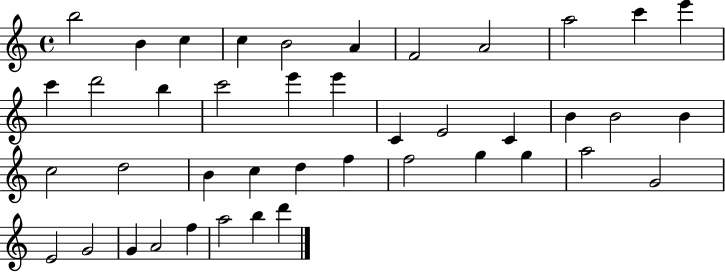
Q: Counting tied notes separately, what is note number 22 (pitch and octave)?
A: B4